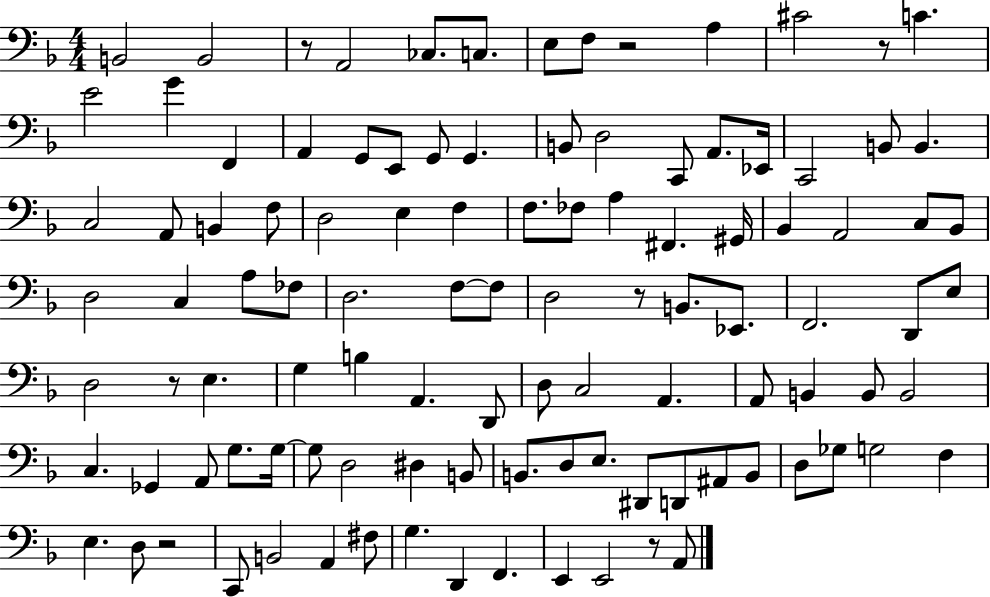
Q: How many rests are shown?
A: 7